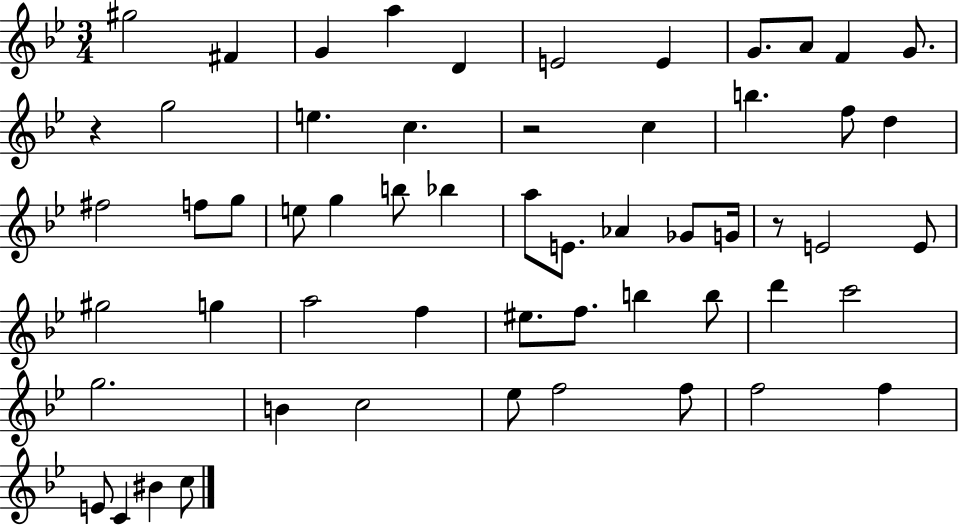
G#5/h F#4/q G4/q A5/q D4/q E4/h E4/q G4/e. A4/e F4/q G4/e. R/q G5/h E5/q. C5/q. R/h C5/q B5/q. F5/e D5/q F#5/h F5/e G5/e E5/e G5/q B5/e Bb5/q A5/e E4/e. Ab4/q Gb4/e G4/s R/e E4/h E4/e G#5/h G5/q A5/h F5/q E#5/e. F5/e. B5/q B5/e D6/q C6/h G5/h. B4/q C5/h Eb5/e F5/h F5/e F5/h F5/q E4/e C4/q B#4/q C5/e